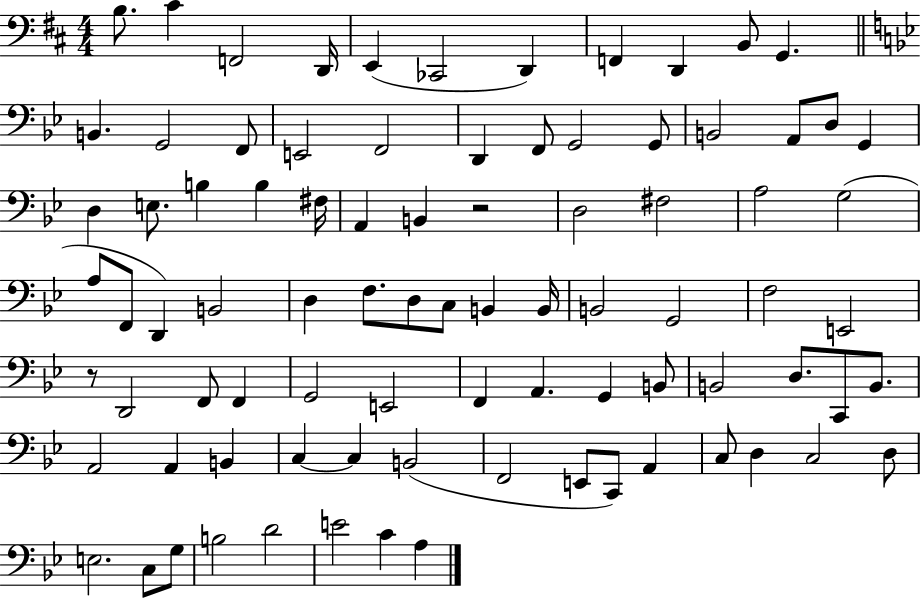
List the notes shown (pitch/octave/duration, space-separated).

B3/e. C#4/q F2/h D2/s E2/q Cb2/h D2/q F2/q D2/q B2/e G2/q. B2/q. G2/h F2/e E2/h F2/h D2/q F2/e G2/h G2/e B2/h A2/e D3/e G2/q D3/q E3/e. B3/q B3/q F#3/s A2/q B2/q R/h D3/h F#3/h A3/h G3/h A3/e F2/e D2/q B2/h D3/q F3/e. D3/e C3/e B2/q B2/s B2/h G2/h F3/h E2/h R/e D2/h F2/e F2/q G2/h E2/h F2/q A2/q. G2/q B2/e B2/h D3/e. C2/e B2/e. A2/h A2/q B2/q C3/q C3/q B2/h F2/h E2/e C2/e A2/q C3/e D3/q C3/h D3/e E3/h. C3/e G3/e B3/h D4/h E4/h C4/q A3/q